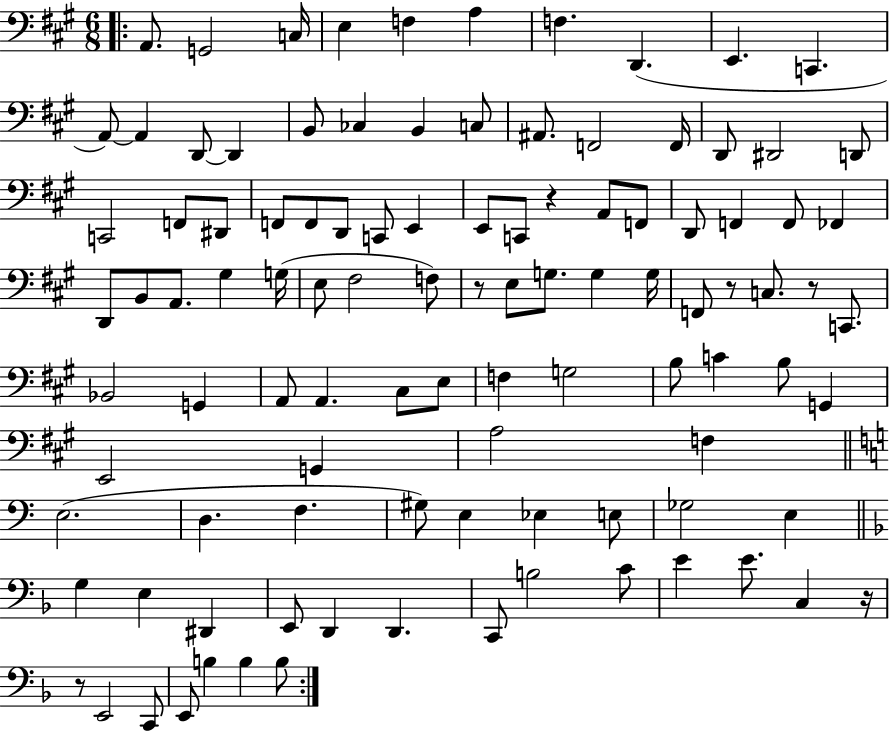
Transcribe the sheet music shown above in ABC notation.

X:1
T:
M:6/8
L:1/8
K:A clef=bass
|: A,,3/2 =G,,4 =C,/2 | E,2 =F,2 A,2 | =F,3 (D,,3 | E,,3 =C,,3 |
A,,-) A,,2 D,,- D,,2 | B,, _C,2 B,,2 =C, | ^A,,3/2 =F,,4 =F,,/2 | D,, ^D,,4 =D,, |
=C,,4 =F,, ^D,, | =F,, =F,, D,, =C,, E,,2 | E,, =C,, z2 A,, =F,, | D,, =F,,2 =F,, _F,,2 |
D,, B,, A,,3/2 G,2 (=G,/2 | E, F,4 =F,) | z E, =G,3/2 =G,2 =G,/2 | =F,, z =C,3/2 z =C,,3/2 |
_B,,4 =G,,2 | A,, A,,3 C, E, | =F,2 =G,4 | B, =C2 B, =G,,2 |
E,,4 =G,,2 | A,4 =F,2 ||
K:Am clef=bass
(E,6 | D,3 F,3 | ^G,) E,2 _E,2 =E, | _G,4 E,2 ||
K:F clef=bass
G,2 E,2 ^D,,2 | E,, D,,2 D,,3 | C,, =B,4 C | E2 E3/2 C,2 z/2 |
z E,,4 C,, | E,, =B,2 =B,2 =B, :|